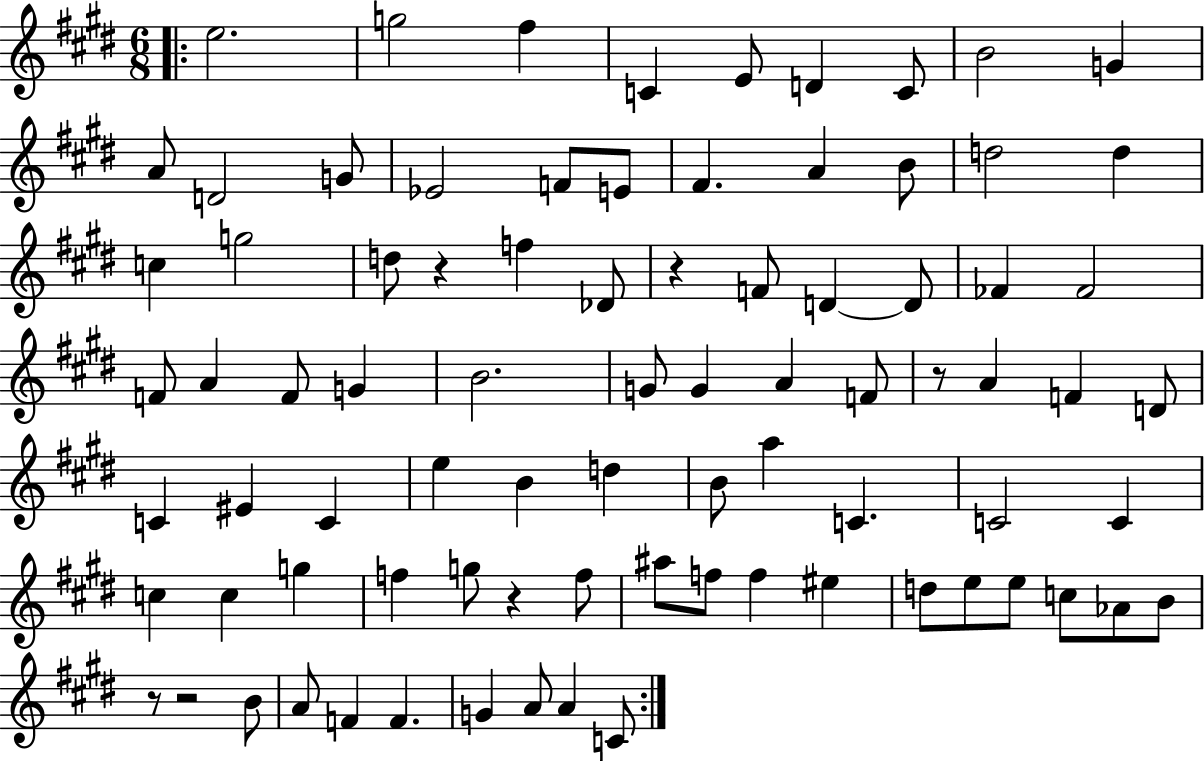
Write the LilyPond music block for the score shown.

{
  \clef treble
  \numericTimeSignature
  \time 6/8
  \key e \major
  \repeat volta 2 { \bar ".|:" e''2. | g''2 fis''4 | c'4 e'8 d'4 c'8 | b'2 g'4 | \break a'8 d'2 g'8 | ees'2 f'8 e'8 | fis'4. a'4 b'8 | d''2 d''4 | \break c''4 g''2 | d''8 r4 f''4 des'8 | r4 f'8 d'4~ d'8 | fes'4 fes'2 | \break f'8 a'4 f'8 g'4 | b'2. | g'8 g'4 a'4 f'8 | r8 a'4 f'4 d'8 | \break c'4 eis'4 c'4 | e''4 b'4 d''4 | b'8 a''4 c'4. | c'2 c'4 | \break c''4 c''4 g''4 | f''4 g''8 r4 f''8 | ais''8 f''8 f''4 eis''4 | d''8 e''8 e''8 c''8 aes'8 b'8 | \break r8 r2 b'8 | a'8 f'4 f'4. | g'4 a'8 a'4 c'8 | }
}